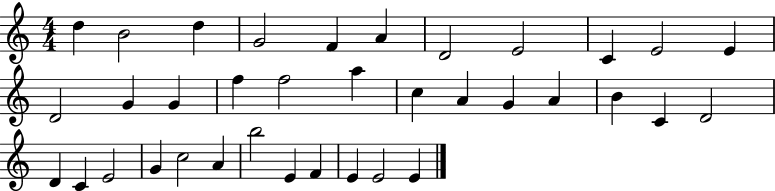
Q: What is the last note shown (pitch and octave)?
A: E4